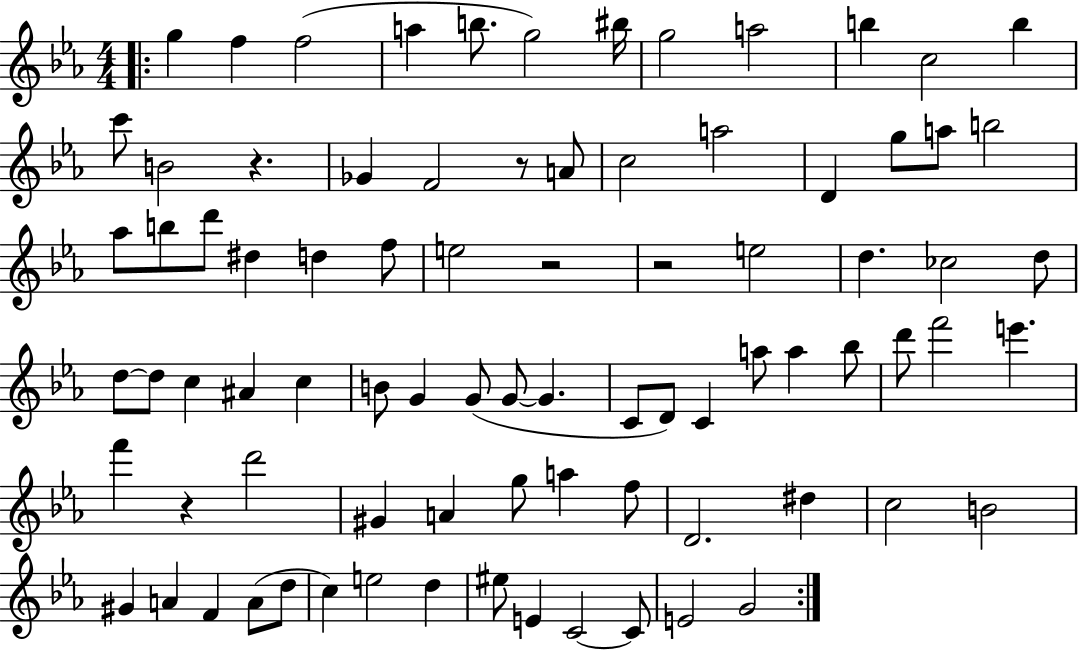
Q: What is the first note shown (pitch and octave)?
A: G5